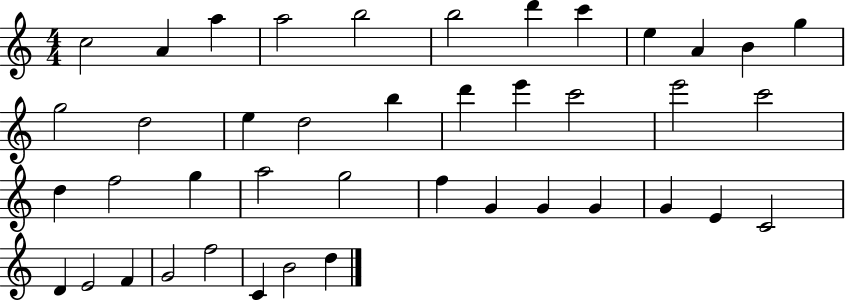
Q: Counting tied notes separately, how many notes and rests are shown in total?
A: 42